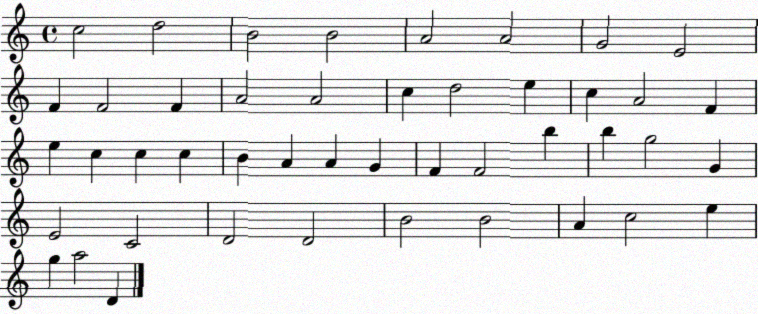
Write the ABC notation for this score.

X:1
T:
M:C
L:1/8
K:C
c4 d4 | B4 B4 | A4 A4 | G4 E4 |
F2 F4 F2 | A4 A4 | c2 d4 e2 | c2 A4 F2 |
e2 c2 c2 c2 | B2 A2 A2 G2 | F2 F4 b2 | b2 g4 G2 |
E4 C4 | D4 D4 | B4 B4 | A2 c4 e2 |
g2 a4 D2 |]